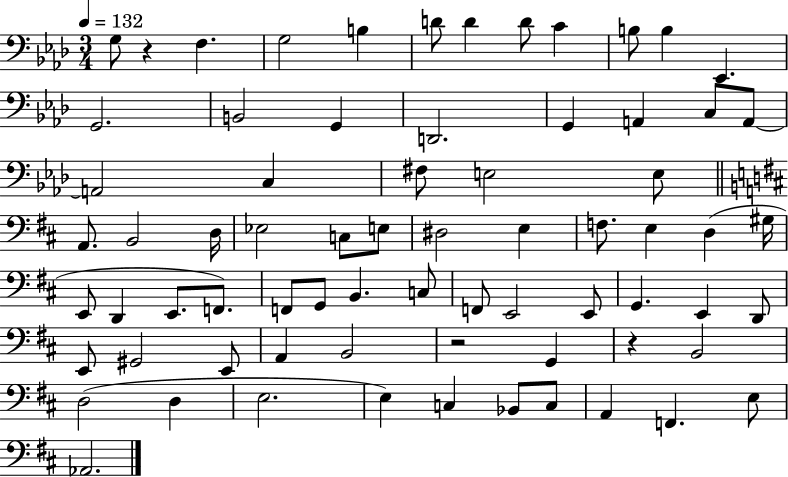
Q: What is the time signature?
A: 3/4